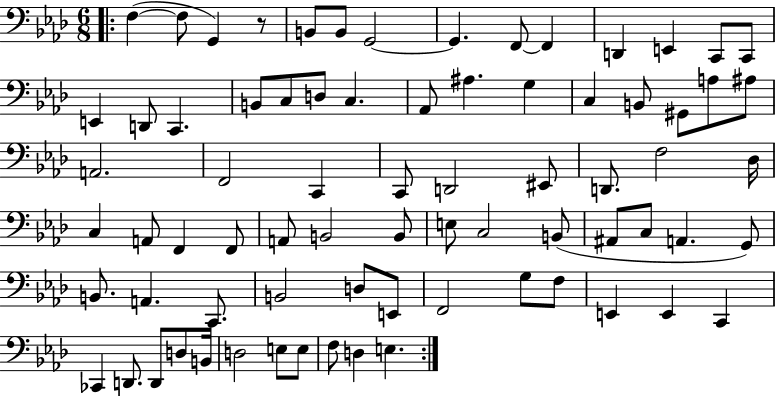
F3/q F3/e G2/q R/e B2/e B2/e G2/h G2/q. F2/e F2/q D2/q E2/q C2/e C2/e E2/q D2/e C2/q. B2/e C3/e D3/e C3/q. Ab2/e A#3/q. G3/q C3/q B2/e G#2/e A3/e A#3/e A2/h. F2/h C2/q C2/e D2/h E#2/e D2/e. F3/h Db3/s C3/q A2/e F2/q F2/e A2/e B2/h B2/e E3/e C3/h B2/e A#2/e C3/e A2/q. G2/e B2/e. A2/q. C2/e. B2/h D3/e E2/e F2/h G3/e F3/e E2/q E2/q C2/q Cb2/q D2/e. D2/e D3/e B2/s D3/h E3/e E3/e F3/e D3/q E3/q.